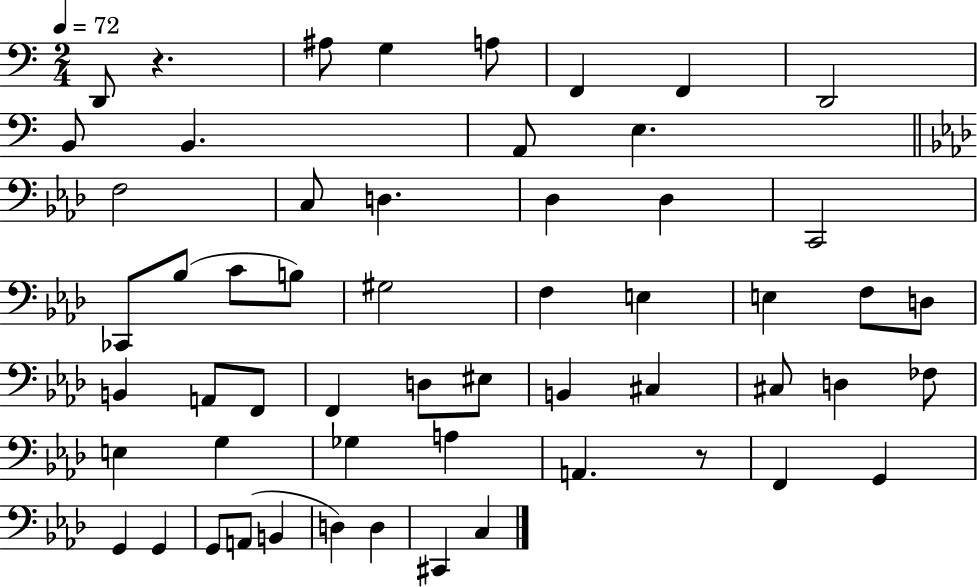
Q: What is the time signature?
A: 2/4